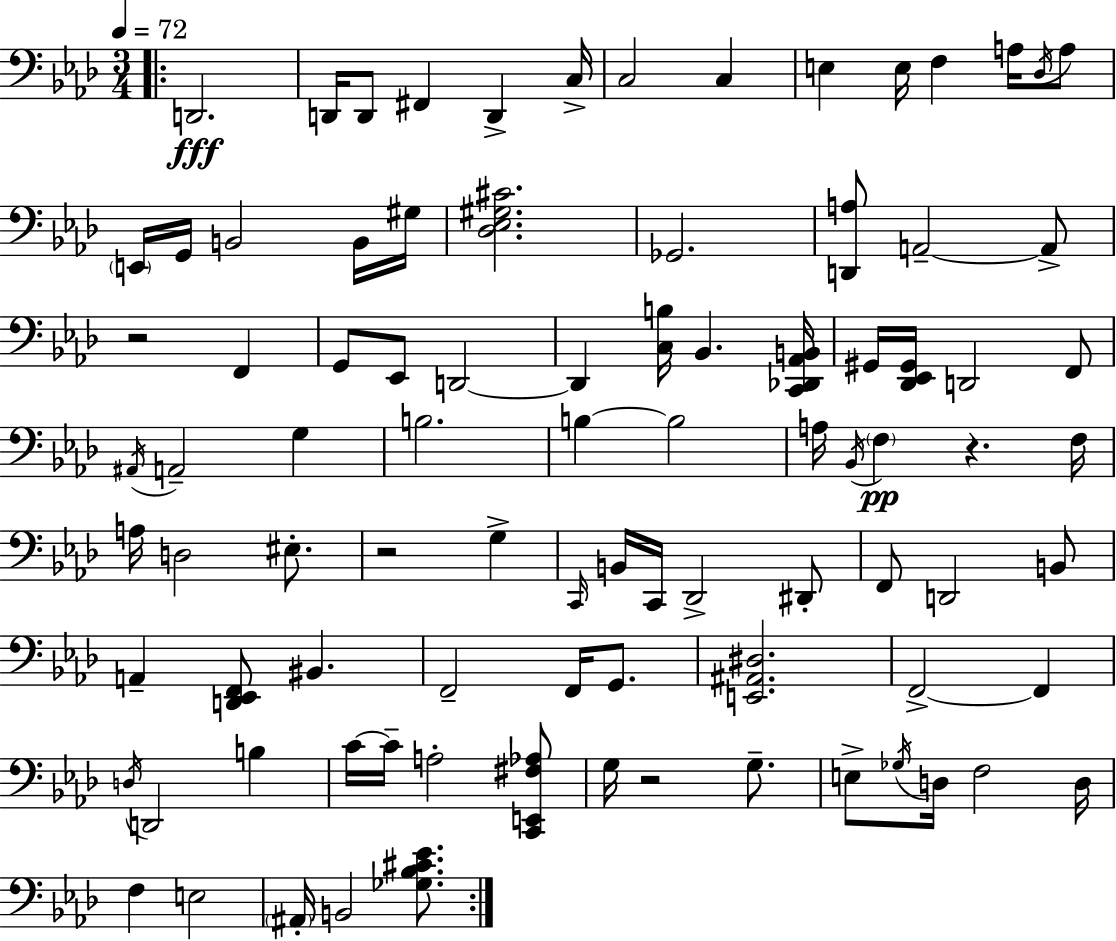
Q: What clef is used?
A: bass